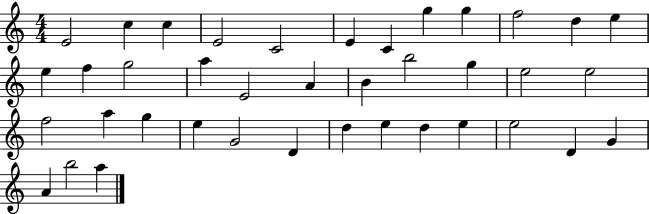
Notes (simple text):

E4/h C5/q C5/q E4/h C4/h E4/q C4/q G5/q G5/q F5/h D5/q E5/q E5/q F5/q G5/h A5/q E4/h A4/q B4/q B5/h G5/q E5/h E5/h F5/h A5/q G5/q E5/q G4/h D4/q D5/q E5/q D5/q E5/q E5/h D4/q G4/q A4/q B5/h A5/q